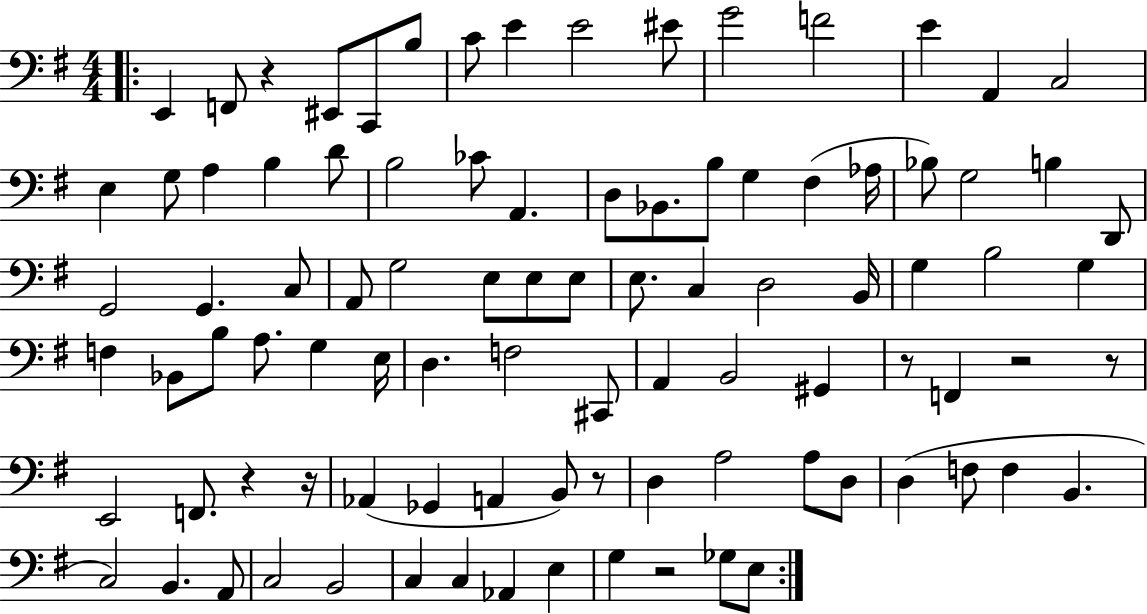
{
  \clef bass
  \numericTimeSignature
  \time 4/4
  \key g \major
  \repeat volta 2 { \bar ".|:" e,4 f,8 r4 eis,8 c,8 b8 | c'8 e'4 e'2 eis'8 | g'2 f'2 | e'4 a,4 c2 | \break e4 g8 a4 b4 d'8 | b2 ces'8 a,4. | d8 bes,8. b8 g4 fis4( aes16 | bes8) g2 b4 d,8 | \break g,2 g,4. c8 | a,8 g2 e8 e8 e8 | e8. c4 d2 b,16 | g4 b2 g4 | \break f4 bes,8 b8 a8. g4 e16 | d4. f2 cis,8 | a,4 b,2 gis,4 | r8 f,4 r2 r8 | \break e,2 f,8. r4 r16 | aes,4( ges,4 a,4 b,8) r8 | d4 a2 a8 d8 | d4( f8 f4 b,4. | \break c2) b,4. a,8 | c2 b,2 | c4 c4 aes,4 e4 | g4 r2 ges8 e8 | \break }
}